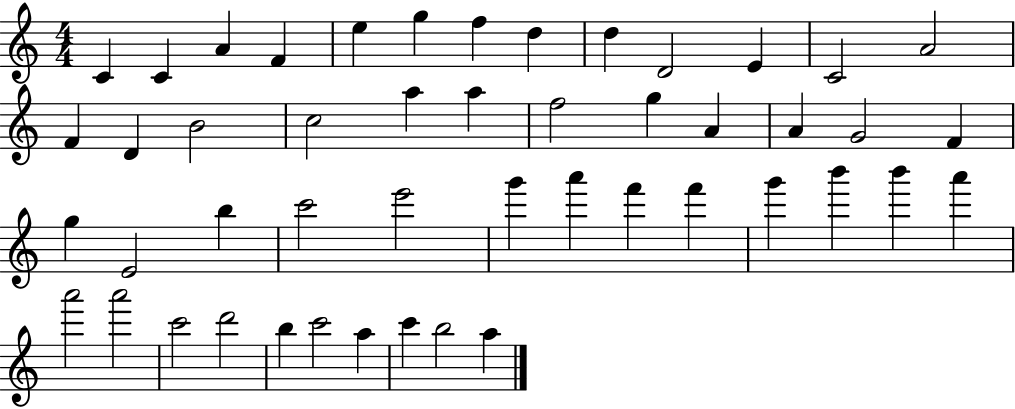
C4/q C4/q A4/q F4/q E5/q G5/q F5/q D5/q D5/q D4/h E4/q C4/h A4/h F4/q D4/q B4/h C5/h A5/q A5/q F5/h G5/q A4/q A4/q G4/h F4/q G5/q E4/h B5/q C6/h E6/h G6/q A6/q F6/q F6/q G6/q B6/q B6/q A6/q A6/h A6/h C6/h D6/h B5/q C6/h A5/q C6/q B5/h A5/q